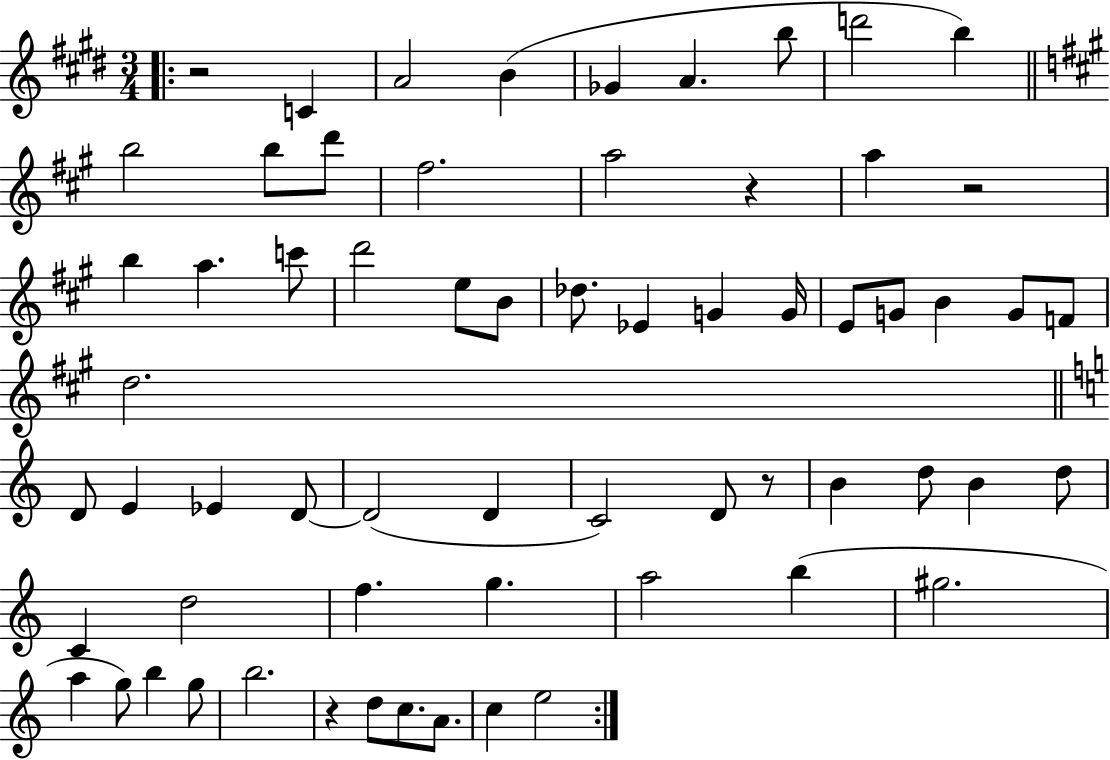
{
  \clef treble
  \numericTimeSignature
  \time 3/4
  \key e \major
  \repeat volta 2 { \bar ".|:" r2 c'4 | a'2 b'4( | ges'4 a'4. b''8 | d'''2 b''4) | \break \bar "||" \break \key a \major b''2 b''8 d'''8 | fis''2. | a''2 r4 | a''4 r2 | \break b''4 a''4. c'''8 | d'''2 e''8 b'8 | des''8. ees'4 g'4 g'16 | e'8 g'8 b'4 g'8 f'8 | \break d''2. | \bar "||" \break \key a \minor d'8 e'4 ees'4 d'8~ | d'2( d'4 | c'2) d'8 r8 | b'4 d''8 b'4 d''8 | \break c'4 d''2 | f''4. g''4. | a''2 b''4( | gis''2. | \break a''4 g''8) b''4 g''8 | b''2. | r4 d''8 c''8. a'8. | c''4 e''2 | \break }
}